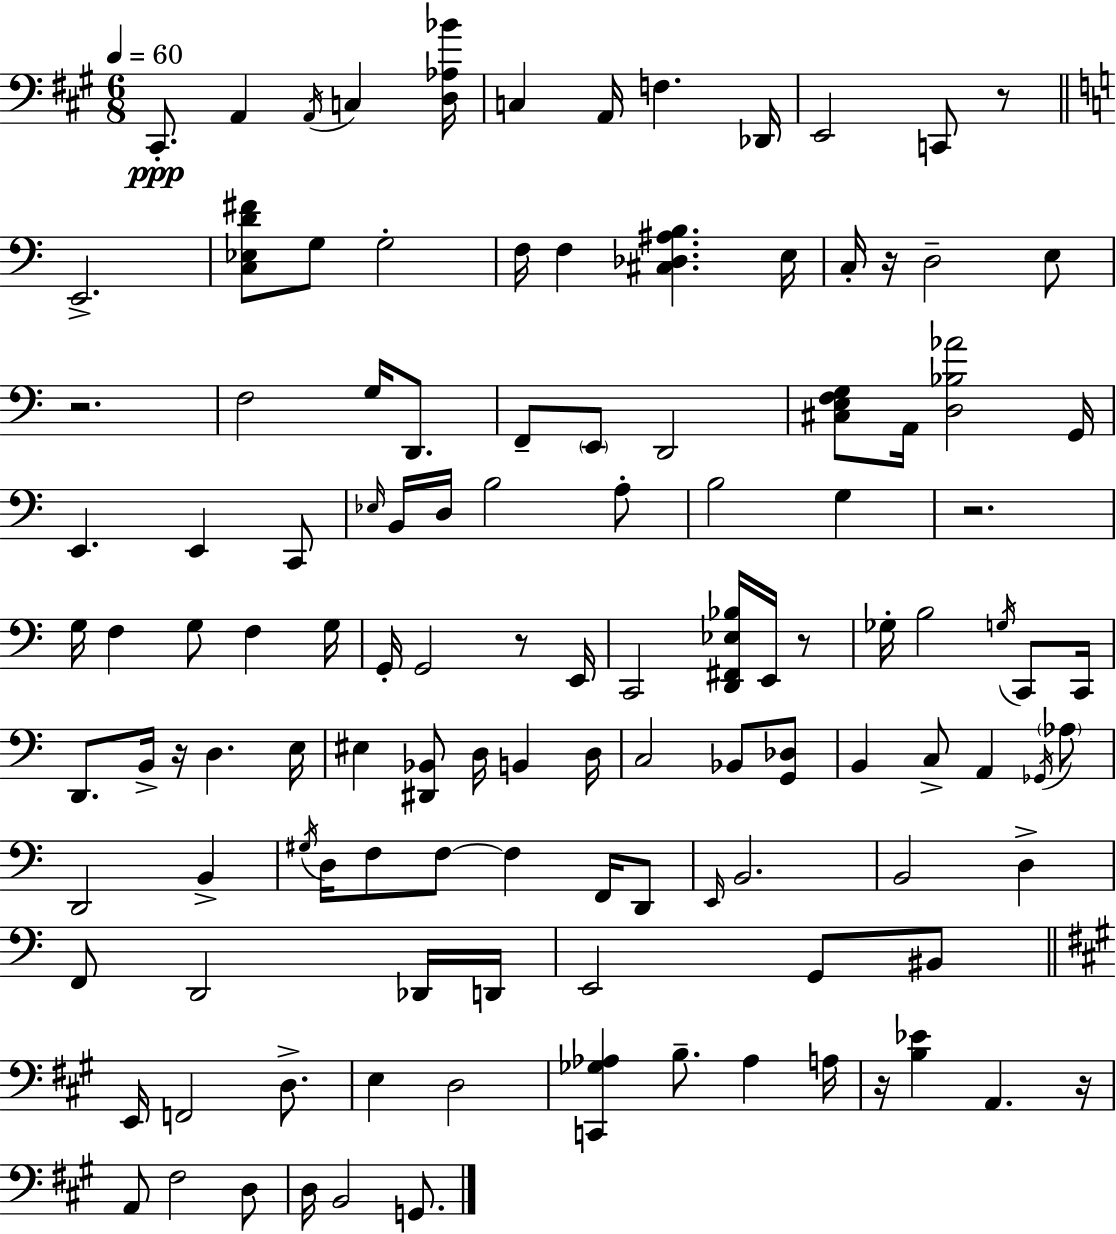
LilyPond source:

{
  \clef bass
  \numericTimeSignature
  \time 6/8
  \key a \major
  \tempo 4 = 60
  cis,8.-.\ppp a,4 \acciaccatura { a,16 } c4 <d aes bes'>16 | c4 a,16 f4. des,16 | e,2 c,8 r8 | \bar "||" \break \key a \minor e,2.-> | <c ees d' fis'>8 g8 g2-. | f16 f4 <cis des ais b>4. e16 | c16-. r16 d2-- e8 | \break r2. | f2 g16 d,8. | f,8-- \parenthesize e,8 d,2 | <cis e f g>8 a,16 <d bes aes'>2 g,16 | \break e,4. e,4 c,8 | \grace { ees16 } b,16 d16 b2 a8-. | b2 g4 | r2. | \break g16 f4 g8 f4 g16 | g,16-. g,2 r8 e,16 | c,2 <d, fis, ees bes>16 e,16 r8 | ges16-. b2 \acciaccatura { g16 } c,8 c,16 | \break d,8. b,16-> r16 d4. e16 | eis4 <dis, bes,>8 d16 b,4 d16 | c2 bes,8 <g, des>8 | b,4 c8-> a,4 \acciaccatura { ges,16 } \parenthesize aes8 | \break d,2 b,4-> | \acciaccatura { gis16 } d16 f8 f8~ f4 f,16 d,8 | \grace { e,16 } b,2. | b,2 d4-> | \break f,8 d,2 des,16 d,16 | e,2 g,8 bis,8 | \bar "||" \break \key a \major e,16 f,2 d8.-> | e4 d2 | <c, ges aes>4 b8.-- aes4 a16 | r16 <b ees'>4 a,4. r16 | \break a,8 fis2 d8 | d16 b,2 g,8. | \bar "|."
}